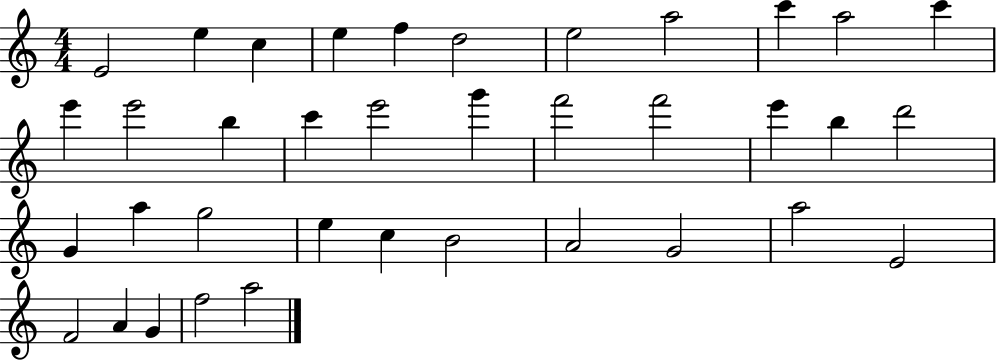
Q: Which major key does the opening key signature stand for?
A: C major